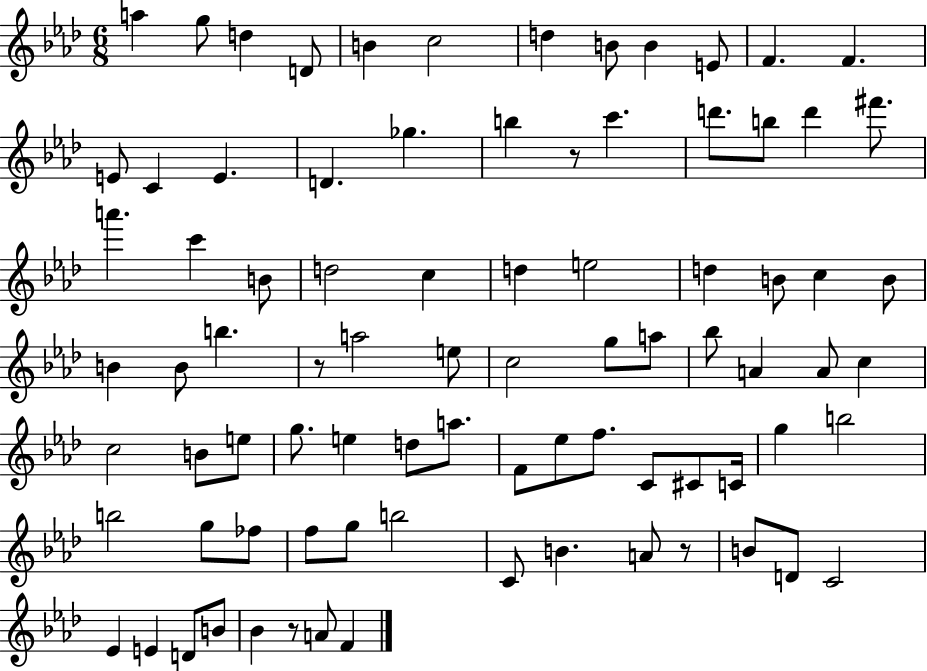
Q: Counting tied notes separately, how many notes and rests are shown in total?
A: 84